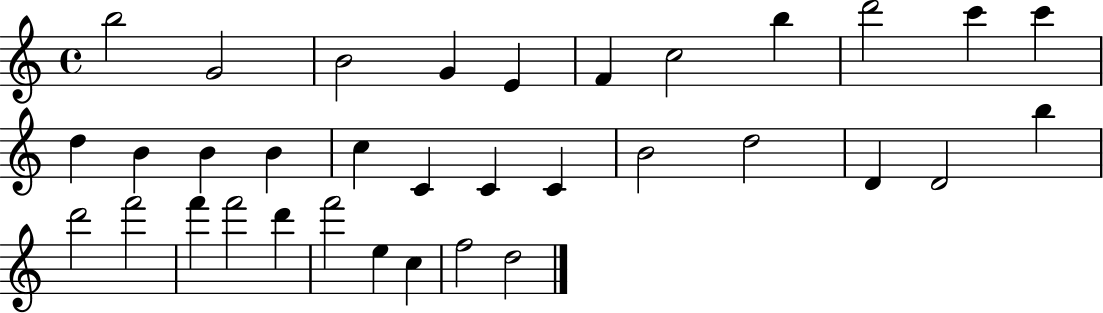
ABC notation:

X:1
T:
M:C
L:1/8
K:C
b4 G4 | B4 G2 E2 | F2 c4 b2 | d'4 c'2 c'2 |
d2 B2 B2 B2 | c2 C2 C2 C2 | B4 d4 | D2 D4 b2 |
d'4 f'4 | f'2 f'4 d'2 | f'4 e2 c2 | f4 d4 |]